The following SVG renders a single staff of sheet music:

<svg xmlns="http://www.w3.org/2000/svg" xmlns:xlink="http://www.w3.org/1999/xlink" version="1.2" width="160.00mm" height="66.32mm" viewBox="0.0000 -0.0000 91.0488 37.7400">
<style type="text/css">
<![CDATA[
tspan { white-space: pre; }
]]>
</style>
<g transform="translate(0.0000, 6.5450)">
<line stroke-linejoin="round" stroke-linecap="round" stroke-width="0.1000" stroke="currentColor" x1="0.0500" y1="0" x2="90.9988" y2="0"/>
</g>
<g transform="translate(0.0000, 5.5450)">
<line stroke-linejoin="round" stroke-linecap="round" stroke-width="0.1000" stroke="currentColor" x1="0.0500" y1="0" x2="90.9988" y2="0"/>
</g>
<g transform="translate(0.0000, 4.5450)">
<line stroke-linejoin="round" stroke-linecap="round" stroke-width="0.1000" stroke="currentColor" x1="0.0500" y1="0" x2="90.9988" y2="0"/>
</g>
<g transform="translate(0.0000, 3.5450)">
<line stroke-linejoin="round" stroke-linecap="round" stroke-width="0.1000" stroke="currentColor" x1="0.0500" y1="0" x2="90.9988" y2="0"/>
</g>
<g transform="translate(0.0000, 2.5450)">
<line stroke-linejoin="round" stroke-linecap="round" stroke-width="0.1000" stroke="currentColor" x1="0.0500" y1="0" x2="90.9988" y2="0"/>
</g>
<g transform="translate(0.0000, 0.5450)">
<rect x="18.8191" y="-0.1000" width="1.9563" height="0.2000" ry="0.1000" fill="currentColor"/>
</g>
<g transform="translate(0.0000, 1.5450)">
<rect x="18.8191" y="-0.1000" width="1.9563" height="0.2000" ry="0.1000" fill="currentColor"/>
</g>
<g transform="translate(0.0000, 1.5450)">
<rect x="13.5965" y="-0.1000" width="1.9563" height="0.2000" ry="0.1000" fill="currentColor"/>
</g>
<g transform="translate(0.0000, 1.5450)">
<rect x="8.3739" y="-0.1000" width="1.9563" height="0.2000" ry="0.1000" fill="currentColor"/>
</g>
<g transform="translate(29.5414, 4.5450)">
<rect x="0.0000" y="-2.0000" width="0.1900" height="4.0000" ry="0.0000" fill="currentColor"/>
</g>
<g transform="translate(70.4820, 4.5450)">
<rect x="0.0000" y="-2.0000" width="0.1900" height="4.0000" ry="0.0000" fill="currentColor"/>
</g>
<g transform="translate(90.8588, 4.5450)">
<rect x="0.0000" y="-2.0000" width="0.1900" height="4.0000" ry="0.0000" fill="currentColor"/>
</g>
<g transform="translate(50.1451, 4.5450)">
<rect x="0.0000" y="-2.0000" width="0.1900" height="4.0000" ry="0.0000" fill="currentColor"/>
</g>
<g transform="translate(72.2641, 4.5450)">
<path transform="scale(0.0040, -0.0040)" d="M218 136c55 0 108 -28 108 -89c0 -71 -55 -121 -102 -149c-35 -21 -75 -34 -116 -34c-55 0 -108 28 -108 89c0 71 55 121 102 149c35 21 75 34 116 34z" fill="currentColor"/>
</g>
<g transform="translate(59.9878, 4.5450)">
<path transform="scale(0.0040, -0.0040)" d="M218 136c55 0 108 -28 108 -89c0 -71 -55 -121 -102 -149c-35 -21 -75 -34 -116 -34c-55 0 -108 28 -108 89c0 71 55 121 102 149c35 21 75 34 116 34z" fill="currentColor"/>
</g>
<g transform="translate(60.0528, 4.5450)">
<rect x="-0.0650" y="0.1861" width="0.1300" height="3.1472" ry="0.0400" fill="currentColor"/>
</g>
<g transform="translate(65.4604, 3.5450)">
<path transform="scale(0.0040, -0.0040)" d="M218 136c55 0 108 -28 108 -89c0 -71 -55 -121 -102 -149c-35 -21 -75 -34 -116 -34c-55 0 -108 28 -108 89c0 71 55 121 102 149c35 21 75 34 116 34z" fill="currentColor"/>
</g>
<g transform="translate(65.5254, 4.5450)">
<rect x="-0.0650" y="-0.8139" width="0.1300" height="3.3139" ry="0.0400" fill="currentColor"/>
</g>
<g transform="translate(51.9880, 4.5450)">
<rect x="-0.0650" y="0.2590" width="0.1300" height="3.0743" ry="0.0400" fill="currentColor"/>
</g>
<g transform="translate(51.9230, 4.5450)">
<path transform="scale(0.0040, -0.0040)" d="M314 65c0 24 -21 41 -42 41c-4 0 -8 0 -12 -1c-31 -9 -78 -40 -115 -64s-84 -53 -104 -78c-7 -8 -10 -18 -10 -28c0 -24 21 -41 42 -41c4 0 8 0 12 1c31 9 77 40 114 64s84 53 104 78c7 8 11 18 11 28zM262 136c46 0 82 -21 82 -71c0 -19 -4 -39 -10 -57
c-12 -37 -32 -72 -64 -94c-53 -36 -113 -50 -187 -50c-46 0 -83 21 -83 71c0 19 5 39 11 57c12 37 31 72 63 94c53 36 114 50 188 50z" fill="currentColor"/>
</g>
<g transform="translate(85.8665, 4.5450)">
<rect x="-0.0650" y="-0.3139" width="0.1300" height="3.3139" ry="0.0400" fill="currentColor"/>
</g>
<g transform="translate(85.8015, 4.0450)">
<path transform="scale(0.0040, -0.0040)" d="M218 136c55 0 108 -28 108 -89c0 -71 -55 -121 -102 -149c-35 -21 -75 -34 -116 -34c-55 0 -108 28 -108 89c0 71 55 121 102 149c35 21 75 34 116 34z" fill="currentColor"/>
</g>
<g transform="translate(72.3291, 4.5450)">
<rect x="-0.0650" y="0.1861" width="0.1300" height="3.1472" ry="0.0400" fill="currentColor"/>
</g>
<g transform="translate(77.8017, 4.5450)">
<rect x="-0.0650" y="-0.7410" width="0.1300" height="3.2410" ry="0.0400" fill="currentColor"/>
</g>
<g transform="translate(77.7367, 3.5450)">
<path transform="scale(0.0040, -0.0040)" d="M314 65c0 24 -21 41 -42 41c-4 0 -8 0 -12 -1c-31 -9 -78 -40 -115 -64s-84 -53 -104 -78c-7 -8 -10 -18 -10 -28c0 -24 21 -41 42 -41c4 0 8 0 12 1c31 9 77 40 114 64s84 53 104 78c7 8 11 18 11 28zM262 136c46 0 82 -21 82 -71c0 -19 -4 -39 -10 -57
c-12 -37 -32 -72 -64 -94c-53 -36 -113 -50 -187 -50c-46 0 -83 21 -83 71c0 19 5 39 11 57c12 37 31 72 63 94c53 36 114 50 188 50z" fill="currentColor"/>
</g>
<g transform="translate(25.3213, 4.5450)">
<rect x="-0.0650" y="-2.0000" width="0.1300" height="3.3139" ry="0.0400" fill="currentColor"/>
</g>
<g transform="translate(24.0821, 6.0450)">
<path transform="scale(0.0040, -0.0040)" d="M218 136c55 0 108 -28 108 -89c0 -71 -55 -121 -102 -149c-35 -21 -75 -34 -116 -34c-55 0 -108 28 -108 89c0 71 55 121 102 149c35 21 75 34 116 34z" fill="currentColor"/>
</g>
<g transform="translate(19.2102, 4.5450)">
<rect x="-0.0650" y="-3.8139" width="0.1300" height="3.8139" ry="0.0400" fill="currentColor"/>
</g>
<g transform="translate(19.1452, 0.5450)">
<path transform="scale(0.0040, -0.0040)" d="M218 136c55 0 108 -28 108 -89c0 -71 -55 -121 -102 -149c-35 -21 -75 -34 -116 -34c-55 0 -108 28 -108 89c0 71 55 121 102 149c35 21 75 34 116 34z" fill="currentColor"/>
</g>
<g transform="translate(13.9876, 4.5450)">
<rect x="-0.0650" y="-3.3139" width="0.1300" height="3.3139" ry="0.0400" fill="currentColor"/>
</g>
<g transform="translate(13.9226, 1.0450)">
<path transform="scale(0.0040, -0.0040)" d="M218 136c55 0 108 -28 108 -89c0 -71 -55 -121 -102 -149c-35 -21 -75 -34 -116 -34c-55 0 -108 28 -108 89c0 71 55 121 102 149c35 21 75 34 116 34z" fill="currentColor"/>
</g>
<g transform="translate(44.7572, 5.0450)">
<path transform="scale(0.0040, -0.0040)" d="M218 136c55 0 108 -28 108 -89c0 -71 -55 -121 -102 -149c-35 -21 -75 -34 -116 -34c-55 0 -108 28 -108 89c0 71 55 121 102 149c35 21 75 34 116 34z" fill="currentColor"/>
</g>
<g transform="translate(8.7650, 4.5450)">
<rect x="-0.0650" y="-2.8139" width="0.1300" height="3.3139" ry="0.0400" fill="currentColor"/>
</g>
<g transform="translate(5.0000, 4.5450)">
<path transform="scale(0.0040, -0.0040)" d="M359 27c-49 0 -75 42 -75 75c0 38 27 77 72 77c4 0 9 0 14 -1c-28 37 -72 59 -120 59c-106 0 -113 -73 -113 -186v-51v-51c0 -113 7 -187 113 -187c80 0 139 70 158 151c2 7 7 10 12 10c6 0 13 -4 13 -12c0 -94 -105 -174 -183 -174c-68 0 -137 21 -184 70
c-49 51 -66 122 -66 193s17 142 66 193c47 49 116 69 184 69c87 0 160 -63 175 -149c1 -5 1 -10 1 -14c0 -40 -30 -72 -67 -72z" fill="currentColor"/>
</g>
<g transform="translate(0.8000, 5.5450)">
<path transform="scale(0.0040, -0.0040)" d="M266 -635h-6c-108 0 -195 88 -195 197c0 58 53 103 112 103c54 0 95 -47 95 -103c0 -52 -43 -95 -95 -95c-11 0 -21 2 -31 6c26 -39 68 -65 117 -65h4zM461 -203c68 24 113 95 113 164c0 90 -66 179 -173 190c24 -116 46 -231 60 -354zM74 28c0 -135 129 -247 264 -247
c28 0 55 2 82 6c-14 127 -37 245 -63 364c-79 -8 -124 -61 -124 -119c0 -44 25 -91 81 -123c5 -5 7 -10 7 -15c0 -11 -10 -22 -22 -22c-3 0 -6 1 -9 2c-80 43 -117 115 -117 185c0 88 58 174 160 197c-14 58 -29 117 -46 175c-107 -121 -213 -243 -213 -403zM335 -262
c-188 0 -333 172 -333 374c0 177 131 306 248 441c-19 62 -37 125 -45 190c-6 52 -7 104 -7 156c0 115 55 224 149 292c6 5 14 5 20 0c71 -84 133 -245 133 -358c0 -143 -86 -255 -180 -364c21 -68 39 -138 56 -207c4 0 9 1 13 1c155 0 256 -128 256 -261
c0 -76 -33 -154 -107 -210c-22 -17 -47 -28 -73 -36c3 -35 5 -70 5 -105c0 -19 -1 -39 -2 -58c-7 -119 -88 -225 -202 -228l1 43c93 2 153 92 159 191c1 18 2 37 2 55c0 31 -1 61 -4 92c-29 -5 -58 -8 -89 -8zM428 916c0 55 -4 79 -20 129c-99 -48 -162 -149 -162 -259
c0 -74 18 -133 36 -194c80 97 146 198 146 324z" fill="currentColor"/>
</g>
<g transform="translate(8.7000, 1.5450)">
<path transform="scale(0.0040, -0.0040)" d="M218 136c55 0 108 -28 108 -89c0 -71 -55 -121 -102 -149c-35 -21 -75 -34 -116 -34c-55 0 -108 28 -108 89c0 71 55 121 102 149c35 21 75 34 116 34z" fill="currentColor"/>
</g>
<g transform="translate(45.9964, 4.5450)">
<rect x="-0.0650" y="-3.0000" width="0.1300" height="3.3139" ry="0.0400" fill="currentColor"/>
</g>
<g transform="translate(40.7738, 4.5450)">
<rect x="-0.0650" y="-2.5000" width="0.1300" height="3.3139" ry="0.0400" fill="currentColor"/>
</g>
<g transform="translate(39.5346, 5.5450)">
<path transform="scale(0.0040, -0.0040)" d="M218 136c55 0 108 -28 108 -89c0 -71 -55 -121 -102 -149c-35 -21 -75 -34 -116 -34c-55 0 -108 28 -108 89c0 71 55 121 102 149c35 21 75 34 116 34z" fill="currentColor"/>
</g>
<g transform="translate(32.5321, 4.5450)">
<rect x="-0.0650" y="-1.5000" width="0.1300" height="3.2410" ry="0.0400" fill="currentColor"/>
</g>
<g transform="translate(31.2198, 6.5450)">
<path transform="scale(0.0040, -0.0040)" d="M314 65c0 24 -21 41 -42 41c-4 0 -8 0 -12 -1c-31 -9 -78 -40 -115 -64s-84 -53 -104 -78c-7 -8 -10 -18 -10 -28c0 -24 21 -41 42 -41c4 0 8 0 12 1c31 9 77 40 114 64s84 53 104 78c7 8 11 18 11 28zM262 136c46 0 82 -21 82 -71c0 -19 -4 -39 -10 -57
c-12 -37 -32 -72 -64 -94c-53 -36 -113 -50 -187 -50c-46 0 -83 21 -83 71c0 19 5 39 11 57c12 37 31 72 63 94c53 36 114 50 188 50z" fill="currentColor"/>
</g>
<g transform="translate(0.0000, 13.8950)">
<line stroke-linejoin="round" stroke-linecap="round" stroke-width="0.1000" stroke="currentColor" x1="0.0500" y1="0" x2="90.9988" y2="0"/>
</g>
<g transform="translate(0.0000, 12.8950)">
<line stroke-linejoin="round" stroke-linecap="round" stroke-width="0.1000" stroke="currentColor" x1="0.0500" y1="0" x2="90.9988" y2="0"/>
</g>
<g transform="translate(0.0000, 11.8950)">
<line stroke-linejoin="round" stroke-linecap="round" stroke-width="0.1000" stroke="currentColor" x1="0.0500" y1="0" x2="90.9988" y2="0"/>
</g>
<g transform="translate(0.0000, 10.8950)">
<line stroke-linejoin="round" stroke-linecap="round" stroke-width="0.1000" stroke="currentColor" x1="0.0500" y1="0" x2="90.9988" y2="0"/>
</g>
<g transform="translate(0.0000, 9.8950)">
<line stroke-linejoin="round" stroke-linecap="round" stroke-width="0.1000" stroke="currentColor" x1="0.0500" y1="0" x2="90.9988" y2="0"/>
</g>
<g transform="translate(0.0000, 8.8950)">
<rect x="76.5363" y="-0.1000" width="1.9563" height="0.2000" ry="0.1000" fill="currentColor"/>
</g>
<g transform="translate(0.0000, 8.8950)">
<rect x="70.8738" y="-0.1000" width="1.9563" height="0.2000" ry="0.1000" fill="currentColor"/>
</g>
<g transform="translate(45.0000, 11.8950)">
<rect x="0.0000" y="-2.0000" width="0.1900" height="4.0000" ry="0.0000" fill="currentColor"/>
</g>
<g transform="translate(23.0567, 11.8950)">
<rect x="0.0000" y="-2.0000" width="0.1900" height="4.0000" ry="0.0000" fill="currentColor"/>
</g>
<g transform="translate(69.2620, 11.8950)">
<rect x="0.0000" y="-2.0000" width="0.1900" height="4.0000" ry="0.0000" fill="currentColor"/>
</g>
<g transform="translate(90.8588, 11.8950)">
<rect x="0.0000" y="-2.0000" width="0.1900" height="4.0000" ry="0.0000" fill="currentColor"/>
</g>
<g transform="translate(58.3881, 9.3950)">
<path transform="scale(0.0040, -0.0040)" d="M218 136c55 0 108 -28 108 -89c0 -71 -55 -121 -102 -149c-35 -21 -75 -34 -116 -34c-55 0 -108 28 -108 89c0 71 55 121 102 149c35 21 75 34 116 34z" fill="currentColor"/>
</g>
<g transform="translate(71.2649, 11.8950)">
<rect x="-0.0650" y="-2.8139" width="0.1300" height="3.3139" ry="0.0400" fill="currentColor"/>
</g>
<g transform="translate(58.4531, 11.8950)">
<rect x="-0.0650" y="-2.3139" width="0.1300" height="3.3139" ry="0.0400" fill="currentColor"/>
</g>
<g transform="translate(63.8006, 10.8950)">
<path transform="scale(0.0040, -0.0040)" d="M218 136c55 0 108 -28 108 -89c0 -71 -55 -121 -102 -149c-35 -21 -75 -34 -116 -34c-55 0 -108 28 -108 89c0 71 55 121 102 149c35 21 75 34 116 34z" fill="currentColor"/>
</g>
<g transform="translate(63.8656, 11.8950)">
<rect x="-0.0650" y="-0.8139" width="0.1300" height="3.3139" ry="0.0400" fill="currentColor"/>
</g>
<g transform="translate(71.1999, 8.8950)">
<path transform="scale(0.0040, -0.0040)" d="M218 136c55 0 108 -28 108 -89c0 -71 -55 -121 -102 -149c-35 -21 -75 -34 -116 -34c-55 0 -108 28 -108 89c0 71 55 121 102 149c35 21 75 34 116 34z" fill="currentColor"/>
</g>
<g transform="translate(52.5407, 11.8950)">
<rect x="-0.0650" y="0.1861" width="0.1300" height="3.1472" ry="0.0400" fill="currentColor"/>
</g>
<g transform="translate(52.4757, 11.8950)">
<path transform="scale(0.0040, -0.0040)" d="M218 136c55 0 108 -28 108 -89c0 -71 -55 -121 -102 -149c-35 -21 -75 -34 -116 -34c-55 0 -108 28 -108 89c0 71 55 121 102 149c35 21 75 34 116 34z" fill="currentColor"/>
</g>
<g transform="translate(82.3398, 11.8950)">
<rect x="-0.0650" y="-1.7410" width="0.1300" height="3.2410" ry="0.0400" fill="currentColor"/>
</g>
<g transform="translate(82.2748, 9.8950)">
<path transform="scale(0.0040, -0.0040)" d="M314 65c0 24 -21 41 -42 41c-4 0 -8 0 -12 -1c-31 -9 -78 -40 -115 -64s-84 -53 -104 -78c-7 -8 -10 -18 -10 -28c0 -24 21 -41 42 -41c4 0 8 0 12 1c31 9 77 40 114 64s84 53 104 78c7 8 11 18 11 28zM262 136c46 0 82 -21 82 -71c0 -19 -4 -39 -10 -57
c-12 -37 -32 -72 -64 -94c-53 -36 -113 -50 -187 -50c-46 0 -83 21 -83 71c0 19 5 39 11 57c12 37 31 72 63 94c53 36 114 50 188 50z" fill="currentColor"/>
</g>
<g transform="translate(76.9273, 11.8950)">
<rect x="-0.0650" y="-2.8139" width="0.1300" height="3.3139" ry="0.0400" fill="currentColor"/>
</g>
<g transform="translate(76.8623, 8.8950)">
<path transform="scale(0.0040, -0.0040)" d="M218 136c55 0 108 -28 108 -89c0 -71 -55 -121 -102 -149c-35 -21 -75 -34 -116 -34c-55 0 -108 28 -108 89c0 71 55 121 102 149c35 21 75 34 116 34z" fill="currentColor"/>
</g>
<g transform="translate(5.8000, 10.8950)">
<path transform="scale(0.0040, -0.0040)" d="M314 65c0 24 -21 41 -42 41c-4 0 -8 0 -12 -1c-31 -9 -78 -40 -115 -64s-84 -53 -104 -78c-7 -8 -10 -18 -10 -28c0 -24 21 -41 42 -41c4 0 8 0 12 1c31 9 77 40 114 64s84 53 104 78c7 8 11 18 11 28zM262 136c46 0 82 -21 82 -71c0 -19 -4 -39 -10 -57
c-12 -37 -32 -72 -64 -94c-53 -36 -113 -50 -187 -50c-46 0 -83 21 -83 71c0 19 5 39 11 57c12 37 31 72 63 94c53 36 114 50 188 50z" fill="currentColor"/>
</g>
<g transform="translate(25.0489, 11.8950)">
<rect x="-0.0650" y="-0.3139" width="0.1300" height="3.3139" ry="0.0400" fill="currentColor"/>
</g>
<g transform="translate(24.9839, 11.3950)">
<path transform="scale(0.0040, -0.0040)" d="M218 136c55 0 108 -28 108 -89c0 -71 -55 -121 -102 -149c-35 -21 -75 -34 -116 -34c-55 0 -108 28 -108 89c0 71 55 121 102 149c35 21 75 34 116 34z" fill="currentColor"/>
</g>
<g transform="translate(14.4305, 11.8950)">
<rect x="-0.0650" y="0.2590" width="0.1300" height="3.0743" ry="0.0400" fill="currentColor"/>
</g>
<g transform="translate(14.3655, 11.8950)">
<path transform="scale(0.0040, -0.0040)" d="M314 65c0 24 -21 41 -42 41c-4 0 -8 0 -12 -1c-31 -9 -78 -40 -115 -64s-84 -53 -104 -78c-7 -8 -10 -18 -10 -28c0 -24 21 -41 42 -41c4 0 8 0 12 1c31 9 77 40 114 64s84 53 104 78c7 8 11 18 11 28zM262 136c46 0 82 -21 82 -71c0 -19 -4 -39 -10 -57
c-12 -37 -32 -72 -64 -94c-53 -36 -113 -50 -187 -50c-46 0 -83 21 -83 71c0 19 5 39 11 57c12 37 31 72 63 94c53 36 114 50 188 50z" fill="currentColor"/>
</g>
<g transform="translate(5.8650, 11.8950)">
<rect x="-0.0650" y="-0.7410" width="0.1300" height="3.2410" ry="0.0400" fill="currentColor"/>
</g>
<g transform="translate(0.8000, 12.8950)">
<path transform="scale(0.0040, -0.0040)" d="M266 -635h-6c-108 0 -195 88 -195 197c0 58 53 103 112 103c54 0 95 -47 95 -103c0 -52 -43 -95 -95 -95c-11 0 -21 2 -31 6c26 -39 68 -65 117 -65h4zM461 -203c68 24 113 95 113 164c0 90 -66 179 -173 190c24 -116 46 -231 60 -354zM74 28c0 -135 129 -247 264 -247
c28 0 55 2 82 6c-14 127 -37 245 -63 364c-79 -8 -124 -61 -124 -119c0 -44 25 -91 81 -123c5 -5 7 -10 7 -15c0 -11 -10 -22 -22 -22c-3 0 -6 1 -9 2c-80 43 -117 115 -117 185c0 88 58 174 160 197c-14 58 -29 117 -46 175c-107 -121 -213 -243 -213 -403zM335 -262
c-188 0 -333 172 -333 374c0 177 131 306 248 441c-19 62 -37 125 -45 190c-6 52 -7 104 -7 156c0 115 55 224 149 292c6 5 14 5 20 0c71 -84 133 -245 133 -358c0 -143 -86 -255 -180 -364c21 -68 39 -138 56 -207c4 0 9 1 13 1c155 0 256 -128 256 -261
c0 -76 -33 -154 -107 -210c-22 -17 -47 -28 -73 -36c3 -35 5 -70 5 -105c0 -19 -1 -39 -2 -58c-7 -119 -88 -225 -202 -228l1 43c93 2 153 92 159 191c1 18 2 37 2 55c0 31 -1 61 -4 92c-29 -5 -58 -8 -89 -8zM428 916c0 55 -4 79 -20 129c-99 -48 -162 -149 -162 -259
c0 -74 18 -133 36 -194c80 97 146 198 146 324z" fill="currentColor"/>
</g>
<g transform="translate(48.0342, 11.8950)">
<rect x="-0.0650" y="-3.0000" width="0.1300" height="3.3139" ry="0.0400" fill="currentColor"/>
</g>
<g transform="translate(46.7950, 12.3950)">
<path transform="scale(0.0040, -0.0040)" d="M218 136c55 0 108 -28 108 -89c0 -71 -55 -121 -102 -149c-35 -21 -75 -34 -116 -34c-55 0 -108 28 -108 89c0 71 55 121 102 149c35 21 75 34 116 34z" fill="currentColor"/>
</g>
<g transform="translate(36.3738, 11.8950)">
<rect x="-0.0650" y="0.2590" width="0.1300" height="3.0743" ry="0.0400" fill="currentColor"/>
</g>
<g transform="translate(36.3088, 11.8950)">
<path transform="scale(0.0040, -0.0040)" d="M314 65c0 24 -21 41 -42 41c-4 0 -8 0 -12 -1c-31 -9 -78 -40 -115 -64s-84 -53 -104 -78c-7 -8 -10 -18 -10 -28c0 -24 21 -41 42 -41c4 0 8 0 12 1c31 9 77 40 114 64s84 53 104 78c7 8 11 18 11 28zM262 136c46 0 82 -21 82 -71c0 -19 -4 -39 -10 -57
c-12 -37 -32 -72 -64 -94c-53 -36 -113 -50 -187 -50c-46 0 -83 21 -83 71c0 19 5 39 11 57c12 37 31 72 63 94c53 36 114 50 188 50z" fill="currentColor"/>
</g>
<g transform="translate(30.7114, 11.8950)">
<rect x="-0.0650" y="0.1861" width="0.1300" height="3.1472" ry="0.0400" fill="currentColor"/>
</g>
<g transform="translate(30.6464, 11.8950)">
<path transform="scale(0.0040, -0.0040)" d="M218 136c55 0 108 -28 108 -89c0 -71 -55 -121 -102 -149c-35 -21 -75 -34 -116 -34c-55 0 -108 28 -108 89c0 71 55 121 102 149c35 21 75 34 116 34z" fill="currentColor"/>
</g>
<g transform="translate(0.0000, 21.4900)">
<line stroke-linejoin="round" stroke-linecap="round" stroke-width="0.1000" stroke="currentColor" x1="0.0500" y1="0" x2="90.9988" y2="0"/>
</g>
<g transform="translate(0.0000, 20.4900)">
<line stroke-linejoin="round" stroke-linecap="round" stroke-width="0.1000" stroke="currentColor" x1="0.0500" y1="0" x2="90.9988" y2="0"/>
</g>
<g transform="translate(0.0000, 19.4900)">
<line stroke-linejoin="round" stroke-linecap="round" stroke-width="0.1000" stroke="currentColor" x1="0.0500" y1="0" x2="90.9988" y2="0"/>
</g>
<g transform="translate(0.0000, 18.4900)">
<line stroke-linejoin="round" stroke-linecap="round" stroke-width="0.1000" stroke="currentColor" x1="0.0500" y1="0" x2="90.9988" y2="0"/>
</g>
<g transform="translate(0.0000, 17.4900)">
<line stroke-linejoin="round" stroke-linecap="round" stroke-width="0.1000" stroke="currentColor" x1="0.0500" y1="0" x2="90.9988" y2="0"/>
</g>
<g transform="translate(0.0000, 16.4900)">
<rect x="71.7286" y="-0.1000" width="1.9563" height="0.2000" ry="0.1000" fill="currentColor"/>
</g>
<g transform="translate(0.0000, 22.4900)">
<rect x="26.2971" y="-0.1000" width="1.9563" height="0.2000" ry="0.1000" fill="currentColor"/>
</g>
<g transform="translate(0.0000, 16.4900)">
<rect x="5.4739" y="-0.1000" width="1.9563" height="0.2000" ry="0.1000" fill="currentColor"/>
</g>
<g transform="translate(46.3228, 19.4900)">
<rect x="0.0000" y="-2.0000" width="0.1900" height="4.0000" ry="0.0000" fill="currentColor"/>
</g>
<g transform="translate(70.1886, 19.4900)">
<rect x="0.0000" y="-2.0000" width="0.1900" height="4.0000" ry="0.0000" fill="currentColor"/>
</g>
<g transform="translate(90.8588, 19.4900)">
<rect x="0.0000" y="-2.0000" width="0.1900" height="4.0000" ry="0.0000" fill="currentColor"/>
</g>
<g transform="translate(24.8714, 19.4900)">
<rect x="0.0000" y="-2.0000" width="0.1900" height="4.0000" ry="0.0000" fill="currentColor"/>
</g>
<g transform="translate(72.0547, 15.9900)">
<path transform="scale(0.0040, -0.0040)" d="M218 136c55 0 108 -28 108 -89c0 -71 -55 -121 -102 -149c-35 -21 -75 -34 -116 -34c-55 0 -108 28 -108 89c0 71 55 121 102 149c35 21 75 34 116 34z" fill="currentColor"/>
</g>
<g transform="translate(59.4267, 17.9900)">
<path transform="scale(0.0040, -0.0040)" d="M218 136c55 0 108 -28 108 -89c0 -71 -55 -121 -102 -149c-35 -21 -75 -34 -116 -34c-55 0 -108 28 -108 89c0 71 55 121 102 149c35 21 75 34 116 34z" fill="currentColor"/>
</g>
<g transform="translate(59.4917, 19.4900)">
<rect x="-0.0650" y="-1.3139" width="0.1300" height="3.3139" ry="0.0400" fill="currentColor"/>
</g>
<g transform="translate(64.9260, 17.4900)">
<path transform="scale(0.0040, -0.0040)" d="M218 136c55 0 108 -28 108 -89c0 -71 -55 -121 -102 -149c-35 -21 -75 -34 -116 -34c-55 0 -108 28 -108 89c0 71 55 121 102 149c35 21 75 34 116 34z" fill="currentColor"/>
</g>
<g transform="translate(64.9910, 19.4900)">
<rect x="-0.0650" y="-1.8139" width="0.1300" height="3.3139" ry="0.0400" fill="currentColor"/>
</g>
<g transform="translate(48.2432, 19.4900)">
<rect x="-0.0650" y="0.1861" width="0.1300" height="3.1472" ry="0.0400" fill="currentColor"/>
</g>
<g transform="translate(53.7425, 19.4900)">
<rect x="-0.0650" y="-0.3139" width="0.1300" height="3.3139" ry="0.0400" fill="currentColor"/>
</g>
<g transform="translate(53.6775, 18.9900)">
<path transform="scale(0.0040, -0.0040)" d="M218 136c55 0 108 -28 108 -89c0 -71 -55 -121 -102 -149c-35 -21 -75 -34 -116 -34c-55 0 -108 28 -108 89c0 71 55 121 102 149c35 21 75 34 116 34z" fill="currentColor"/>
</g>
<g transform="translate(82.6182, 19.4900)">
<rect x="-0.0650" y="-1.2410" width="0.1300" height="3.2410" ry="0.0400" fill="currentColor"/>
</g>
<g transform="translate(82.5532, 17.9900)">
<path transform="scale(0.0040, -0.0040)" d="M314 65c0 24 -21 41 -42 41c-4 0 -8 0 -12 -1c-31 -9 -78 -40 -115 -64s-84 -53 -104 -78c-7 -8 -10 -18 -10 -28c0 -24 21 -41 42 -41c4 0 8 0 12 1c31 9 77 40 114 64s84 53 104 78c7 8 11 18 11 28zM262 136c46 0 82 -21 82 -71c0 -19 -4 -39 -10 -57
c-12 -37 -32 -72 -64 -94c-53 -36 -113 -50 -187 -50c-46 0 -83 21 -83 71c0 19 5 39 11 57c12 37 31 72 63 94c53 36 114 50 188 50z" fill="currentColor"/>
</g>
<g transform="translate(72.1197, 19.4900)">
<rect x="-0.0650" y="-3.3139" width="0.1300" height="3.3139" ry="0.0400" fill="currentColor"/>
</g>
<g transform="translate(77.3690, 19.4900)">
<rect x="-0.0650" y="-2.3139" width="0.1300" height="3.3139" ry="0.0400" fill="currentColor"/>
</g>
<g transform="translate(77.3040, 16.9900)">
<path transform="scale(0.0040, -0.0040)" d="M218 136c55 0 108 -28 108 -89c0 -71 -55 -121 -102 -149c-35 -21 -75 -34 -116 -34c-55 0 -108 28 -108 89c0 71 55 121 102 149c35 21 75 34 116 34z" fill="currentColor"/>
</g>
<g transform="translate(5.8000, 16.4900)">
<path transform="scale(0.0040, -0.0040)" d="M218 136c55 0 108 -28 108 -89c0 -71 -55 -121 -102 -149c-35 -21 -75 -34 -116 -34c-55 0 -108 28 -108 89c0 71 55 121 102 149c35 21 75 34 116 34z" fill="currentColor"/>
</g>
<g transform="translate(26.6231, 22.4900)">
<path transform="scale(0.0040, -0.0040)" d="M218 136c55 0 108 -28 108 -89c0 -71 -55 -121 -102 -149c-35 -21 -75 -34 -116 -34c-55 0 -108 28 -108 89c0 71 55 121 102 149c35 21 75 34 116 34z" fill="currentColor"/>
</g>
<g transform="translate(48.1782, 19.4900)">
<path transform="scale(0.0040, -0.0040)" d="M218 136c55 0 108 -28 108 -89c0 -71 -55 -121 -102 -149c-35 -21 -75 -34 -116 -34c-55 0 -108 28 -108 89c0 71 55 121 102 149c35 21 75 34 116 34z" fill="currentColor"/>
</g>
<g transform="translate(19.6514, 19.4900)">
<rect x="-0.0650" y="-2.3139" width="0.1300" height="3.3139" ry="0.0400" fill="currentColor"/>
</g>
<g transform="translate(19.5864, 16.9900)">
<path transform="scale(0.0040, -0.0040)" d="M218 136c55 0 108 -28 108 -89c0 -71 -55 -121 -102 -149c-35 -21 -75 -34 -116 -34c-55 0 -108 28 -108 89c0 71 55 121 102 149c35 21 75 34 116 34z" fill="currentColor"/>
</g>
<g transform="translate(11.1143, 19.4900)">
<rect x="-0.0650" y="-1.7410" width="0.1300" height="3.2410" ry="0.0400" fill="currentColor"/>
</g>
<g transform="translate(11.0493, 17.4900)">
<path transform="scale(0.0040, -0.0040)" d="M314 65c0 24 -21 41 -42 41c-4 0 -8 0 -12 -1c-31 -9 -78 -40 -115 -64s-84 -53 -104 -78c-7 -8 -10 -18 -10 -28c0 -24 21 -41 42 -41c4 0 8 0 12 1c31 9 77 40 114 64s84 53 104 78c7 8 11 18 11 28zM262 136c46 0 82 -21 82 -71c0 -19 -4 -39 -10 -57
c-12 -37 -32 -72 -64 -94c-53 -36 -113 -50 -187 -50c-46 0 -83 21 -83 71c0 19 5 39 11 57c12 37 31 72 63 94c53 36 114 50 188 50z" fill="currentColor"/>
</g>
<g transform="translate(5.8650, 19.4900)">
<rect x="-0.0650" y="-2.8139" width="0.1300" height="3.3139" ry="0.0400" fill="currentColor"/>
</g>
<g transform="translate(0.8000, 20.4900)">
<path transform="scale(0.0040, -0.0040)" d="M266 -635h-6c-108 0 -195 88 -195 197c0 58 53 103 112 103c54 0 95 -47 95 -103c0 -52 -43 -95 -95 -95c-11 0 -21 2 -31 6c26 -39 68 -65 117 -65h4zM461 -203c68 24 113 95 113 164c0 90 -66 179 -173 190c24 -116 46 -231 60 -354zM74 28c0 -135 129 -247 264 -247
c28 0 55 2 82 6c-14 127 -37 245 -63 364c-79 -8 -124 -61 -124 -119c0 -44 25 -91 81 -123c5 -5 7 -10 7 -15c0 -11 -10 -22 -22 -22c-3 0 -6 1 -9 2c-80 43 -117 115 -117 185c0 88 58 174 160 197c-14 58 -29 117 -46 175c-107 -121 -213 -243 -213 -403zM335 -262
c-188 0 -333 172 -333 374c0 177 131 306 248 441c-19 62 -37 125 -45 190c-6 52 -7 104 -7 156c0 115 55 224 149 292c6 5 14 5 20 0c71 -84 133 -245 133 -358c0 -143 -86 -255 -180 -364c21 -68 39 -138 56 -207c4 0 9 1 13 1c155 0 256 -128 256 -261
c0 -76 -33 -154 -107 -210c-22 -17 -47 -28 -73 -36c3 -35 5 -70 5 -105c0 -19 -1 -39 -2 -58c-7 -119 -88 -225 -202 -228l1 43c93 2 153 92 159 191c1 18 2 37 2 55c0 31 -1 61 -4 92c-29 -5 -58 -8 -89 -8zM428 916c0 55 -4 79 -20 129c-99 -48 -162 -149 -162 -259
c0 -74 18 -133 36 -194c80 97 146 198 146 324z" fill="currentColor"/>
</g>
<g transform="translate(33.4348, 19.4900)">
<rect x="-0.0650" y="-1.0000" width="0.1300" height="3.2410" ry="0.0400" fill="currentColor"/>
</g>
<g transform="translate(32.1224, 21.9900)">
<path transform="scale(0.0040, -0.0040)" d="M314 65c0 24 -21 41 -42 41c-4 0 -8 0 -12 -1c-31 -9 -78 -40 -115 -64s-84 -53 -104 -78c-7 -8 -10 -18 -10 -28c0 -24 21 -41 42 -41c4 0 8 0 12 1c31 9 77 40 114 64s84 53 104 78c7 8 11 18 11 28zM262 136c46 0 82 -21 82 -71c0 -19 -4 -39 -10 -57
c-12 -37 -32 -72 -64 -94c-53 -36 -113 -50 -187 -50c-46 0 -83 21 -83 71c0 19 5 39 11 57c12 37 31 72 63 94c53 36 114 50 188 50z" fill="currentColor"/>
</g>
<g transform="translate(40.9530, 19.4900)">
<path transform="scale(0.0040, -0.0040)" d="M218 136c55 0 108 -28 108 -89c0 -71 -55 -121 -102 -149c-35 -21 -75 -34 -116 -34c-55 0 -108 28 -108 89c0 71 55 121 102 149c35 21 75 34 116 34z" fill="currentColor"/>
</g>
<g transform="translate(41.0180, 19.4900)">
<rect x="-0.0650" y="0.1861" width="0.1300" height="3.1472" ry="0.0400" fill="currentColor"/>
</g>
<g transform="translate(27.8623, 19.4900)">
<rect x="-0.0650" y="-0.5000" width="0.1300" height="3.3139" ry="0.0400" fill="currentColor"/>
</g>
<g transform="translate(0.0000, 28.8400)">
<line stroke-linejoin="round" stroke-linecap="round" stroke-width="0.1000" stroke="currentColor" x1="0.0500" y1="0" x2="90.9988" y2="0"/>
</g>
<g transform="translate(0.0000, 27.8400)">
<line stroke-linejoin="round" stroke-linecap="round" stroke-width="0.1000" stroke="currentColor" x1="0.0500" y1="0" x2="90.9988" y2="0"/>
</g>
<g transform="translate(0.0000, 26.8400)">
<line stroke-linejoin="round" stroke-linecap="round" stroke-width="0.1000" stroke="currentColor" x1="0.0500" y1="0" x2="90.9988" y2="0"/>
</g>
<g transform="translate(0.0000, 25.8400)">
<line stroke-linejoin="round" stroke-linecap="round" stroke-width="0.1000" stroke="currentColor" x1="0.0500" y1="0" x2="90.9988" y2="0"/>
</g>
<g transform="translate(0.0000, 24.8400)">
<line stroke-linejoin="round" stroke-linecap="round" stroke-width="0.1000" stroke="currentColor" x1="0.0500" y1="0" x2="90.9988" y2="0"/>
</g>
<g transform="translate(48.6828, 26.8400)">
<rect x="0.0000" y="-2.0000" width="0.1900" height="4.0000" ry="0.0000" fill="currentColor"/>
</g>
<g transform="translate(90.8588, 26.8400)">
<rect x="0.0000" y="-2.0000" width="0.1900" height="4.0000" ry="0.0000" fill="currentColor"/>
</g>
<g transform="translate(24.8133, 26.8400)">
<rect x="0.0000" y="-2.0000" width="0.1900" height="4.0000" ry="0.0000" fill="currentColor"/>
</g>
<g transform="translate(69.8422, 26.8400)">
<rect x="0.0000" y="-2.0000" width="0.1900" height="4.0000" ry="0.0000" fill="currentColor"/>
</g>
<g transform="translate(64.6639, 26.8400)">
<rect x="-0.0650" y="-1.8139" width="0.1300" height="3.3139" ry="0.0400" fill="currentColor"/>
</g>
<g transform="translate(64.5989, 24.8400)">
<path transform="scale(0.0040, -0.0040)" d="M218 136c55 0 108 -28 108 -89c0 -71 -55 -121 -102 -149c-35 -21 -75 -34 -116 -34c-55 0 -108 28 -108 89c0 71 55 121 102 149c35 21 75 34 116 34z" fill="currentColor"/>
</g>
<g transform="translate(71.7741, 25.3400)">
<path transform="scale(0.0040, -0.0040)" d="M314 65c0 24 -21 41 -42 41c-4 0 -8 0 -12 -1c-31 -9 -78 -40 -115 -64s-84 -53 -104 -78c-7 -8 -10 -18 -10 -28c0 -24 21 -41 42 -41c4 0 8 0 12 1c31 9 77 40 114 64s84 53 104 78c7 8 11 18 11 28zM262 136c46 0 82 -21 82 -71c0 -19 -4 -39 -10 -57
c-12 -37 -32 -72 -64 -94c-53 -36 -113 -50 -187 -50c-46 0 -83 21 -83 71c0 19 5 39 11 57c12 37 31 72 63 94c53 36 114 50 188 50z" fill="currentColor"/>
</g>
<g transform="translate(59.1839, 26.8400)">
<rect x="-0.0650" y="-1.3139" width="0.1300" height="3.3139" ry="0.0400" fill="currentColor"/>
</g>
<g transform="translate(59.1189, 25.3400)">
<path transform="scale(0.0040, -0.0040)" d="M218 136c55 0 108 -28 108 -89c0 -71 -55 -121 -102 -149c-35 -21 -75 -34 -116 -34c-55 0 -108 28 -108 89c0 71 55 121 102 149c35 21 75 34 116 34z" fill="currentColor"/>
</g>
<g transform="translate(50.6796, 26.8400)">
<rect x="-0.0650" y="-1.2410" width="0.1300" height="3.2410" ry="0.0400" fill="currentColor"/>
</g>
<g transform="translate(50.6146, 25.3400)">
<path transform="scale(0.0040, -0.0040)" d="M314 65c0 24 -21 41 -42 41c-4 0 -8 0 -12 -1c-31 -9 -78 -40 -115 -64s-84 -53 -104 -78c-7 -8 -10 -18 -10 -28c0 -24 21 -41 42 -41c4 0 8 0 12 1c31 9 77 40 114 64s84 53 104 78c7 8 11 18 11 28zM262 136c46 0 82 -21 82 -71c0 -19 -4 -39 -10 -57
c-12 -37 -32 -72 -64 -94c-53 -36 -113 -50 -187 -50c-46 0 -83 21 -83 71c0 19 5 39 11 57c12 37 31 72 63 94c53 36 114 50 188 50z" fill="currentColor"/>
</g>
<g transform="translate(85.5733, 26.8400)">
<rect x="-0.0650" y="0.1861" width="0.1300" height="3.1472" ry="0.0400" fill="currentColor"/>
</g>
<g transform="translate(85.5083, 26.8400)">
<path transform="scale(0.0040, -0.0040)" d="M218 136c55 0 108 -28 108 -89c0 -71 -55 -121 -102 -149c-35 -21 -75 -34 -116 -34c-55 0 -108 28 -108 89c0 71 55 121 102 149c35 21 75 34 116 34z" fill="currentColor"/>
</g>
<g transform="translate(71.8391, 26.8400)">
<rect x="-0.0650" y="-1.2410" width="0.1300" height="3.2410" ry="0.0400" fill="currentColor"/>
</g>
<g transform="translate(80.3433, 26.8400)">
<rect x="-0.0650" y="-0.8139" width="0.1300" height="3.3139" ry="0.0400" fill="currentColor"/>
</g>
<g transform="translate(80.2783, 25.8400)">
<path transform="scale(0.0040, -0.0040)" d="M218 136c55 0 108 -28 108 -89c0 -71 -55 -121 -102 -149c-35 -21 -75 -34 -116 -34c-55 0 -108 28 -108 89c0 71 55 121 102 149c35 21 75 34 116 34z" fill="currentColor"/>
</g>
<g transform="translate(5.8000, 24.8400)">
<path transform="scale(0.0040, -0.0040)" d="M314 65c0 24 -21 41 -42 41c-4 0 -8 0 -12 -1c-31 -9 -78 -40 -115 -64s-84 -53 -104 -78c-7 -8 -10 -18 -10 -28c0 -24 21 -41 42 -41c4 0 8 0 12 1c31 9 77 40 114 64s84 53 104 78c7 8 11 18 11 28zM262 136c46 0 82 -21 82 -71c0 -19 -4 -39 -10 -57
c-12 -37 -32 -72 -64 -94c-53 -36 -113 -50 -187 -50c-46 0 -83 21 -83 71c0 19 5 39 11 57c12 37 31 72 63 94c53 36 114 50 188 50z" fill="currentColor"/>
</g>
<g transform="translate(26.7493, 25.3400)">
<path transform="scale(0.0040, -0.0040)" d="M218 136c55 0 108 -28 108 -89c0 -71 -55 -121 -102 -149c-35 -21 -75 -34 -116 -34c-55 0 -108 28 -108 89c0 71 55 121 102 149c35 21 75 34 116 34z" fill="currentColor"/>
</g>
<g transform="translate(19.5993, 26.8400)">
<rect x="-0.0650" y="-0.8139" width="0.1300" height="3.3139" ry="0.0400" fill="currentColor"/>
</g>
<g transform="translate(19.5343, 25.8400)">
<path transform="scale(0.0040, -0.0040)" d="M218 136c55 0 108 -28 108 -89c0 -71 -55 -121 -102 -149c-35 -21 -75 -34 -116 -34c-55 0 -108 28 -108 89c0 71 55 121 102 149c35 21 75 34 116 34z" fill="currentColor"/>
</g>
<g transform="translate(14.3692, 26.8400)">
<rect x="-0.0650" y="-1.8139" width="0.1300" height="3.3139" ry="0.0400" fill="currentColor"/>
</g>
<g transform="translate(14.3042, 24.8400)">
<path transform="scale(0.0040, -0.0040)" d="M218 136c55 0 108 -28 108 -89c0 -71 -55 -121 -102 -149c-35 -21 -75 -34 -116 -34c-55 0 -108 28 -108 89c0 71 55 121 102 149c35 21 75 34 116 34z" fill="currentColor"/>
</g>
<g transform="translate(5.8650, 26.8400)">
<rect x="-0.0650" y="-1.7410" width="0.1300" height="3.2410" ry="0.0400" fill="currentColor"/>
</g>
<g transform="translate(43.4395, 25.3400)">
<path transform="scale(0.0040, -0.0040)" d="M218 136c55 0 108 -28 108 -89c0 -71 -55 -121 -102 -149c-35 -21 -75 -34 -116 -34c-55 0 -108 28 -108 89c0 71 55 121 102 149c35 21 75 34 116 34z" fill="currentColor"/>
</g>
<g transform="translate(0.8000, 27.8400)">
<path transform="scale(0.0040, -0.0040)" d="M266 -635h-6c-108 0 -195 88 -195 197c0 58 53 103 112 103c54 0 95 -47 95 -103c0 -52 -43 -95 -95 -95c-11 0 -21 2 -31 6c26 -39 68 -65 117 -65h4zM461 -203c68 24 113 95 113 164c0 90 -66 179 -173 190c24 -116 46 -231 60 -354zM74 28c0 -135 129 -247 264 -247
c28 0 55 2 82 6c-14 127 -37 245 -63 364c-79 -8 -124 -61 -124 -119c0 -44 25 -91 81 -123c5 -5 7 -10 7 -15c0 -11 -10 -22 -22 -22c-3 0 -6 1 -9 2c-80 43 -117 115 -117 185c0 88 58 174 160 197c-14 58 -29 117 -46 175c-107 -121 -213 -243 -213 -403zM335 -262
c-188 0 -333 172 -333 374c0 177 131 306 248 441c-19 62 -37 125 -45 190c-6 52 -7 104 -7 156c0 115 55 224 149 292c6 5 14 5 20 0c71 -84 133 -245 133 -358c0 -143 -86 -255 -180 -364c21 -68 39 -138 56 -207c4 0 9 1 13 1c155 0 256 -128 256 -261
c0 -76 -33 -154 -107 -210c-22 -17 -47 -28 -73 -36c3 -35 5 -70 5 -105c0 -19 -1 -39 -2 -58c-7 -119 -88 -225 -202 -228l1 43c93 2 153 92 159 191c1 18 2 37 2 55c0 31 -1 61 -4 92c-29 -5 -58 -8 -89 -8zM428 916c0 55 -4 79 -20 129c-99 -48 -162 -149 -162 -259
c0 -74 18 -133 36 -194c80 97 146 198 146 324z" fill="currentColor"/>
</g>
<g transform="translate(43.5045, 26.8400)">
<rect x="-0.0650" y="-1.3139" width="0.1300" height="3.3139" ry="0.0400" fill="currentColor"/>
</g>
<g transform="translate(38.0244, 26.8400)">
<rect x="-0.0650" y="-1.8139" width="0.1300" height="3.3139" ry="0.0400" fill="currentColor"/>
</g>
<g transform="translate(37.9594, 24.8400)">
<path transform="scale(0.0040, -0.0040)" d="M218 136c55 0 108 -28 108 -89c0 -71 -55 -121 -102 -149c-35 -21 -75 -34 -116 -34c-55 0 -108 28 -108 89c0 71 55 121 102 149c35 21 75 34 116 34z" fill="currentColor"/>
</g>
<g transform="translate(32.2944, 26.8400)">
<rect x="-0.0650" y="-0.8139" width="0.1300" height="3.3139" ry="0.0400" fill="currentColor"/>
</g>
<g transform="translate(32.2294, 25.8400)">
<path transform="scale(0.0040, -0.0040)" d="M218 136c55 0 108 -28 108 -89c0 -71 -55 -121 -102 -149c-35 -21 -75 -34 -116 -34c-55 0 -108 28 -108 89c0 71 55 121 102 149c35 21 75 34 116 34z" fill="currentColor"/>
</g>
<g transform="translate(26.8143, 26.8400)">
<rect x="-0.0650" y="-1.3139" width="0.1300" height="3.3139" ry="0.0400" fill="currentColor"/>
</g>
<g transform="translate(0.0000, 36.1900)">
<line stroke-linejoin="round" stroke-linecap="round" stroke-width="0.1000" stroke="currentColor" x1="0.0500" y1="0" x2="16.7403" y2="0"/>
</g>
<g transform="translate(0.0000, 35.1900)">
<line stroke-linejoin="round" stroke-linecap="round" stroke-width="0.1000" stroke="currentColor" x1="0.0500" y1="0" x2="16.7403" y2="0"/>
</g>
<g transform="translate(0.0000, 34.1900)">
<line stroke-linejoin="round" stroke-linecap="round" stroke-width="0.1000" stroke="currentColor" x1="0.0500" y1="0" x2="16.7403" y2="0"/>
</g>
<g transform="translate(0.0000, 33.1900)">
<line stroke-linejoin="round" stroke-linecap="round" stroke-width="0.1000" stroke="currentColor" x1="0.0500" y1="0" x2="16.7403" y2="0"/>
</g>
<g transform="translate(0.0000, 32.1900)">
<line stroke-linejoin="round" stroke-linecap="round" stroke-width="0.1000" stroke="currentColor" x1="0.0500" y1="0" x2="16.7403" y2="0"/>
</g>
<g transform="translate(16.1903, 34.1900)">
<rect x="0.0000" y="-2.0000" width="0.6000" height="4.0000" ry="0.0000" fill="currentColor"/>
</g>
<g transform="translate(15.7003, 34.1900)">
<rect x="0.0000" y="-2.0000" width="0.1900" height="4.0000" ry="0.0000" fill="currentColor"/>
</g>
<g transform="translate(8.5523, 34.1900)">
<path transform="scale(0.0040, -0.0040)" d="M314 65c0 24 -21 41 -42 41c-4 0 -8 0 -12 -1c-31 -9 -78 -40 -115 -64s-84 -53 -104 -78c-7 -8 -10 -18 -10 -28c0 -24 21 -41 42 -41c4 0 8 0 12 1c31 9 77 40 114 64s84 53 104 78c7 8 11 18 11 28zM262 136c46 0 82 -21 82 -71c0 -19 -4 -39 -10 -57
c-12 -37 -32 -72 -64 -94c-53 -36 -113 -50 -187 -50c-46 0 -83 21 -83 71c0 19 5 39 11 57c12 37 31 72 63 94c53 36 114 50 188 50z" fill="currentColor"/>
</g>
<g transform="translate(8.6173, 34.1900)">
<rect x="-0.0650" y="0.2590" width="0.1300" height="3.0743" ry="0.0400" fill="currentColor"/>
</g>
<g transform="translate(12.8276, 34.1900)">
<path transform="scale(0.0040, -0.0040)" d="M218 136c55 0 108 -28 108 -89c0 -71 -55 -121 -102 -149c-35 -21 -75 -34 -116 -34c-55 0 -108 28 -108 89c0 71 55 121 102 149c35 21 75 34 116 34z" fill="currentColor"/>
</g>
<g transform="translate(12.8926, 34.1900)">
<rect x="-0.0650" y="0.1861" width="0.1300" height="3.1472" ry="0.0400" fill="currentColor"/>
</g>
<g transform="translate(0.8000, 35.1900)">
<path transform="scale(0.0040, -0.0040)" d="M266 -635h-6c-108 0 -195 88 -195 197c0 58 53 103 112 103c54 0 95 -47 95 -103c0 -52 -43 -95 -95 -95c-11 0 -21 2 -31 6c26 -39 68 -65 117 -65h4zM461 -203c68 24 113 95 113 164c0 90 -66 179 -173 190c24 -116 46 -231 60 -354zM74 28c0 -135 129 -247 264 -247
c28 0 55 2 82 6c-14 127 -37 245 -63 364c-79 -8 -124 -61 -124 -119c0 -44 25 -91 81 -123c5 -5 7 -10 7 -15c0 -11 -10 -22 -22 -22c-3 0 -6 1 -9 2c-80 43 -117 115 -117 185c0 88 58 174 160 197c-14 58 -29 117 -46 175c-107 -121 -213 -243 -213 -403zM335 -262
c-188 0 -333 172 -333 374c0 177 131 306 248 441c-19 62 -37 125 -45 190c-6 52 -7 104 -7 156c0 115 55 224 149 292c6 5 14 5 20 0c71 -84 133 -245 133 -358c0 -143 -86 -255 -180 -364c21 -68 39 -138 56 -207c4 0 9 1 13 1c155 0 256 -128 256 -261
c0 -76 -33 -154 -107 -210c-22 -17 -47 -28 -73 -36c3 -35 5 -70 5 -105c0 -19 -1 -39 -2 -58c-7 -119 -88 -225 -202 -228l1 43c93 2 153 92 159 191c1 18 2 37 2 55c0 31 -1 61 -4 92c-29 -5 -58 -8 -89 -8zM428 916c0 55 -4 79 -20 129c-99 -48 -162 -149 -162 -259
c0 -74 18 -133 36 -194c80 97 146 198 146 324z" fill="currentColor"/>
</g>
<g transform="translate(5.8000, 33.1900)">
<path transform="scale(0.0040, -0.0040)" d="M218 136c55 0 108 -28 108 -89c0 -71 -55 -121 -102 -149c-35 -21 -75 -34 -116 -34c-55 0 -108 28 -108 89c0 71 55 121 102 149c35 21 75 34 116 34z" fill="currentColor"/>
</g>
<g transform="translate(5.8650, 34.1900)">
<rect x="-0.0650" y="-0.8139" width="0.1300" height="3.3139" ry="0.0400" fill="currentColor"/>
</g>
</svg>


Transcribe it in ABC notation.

X:1
T:
M:C
L:1/8
K:C
a2 b2 c'2 F2 | E4 G2 A2 | B4 B2 d2 | B2 d4 c2 |
d4 B4 | c2 B2 B4 | A2 B2 g2 d2 | a2 a2 f4 |
a2 f4 g2 | C2 D4 B2 | B2 c2 e2 f2 | b2 g2 e4 |
f4 f2 d2 | e2 d2 f2 e2 | e4 e2 f2 | e4 d2 B2 |
d2 B4 B2 |]